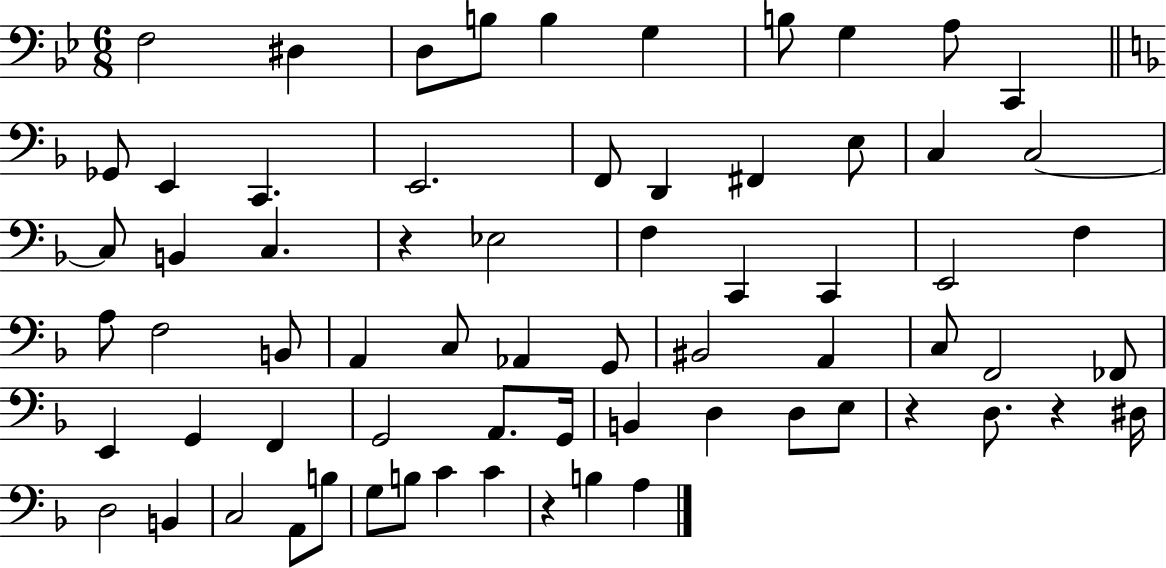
F3/h D#3/q D3/e B3/e B3/q G3/q B3/e G3/q A3/e C2/q Gb2/e E2/q C2/q. E2/h. F2/e D2/q F#2/q E3/e C3/q C3/h C3/e B2/q C3/q. R/q Eb3/h F3/q C2/q C2/q E2/h F3/q A3/e F3/h B2/e A2/q C3/e Ab2/q G2/e B#2/h A2/q C3/e F2/h Fb2/e E2/q G2/q F2/q G2/h A2/e. G2/s B2/q D3/q D3/e E3/e R/q D3/e. R/q D#3/s D3/h B2/q C3/h A2/e B3/e G3/e B3/e C4/q C4/q R/q B3/q A3/q